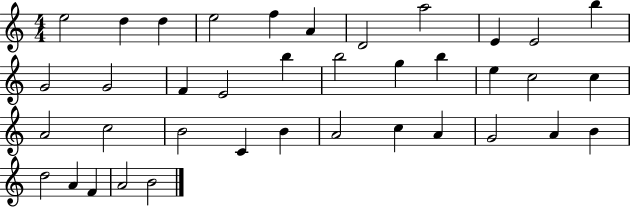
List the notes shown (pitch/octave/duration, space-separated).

E5/h D5/q D5/q E5/h F5/q A4/q D4/h A5/h E4/q E4/h B5/q G4/h G4/h F4/q E4/h B5/q B5/h G5/q B5/q E5/q C5/h C5/q A4/h C5/h B4/h C4/q B4/q A4/h C5/q A4/q G4/h A4/q B4/q D5/h A4/q F4/q A4/h B4/h